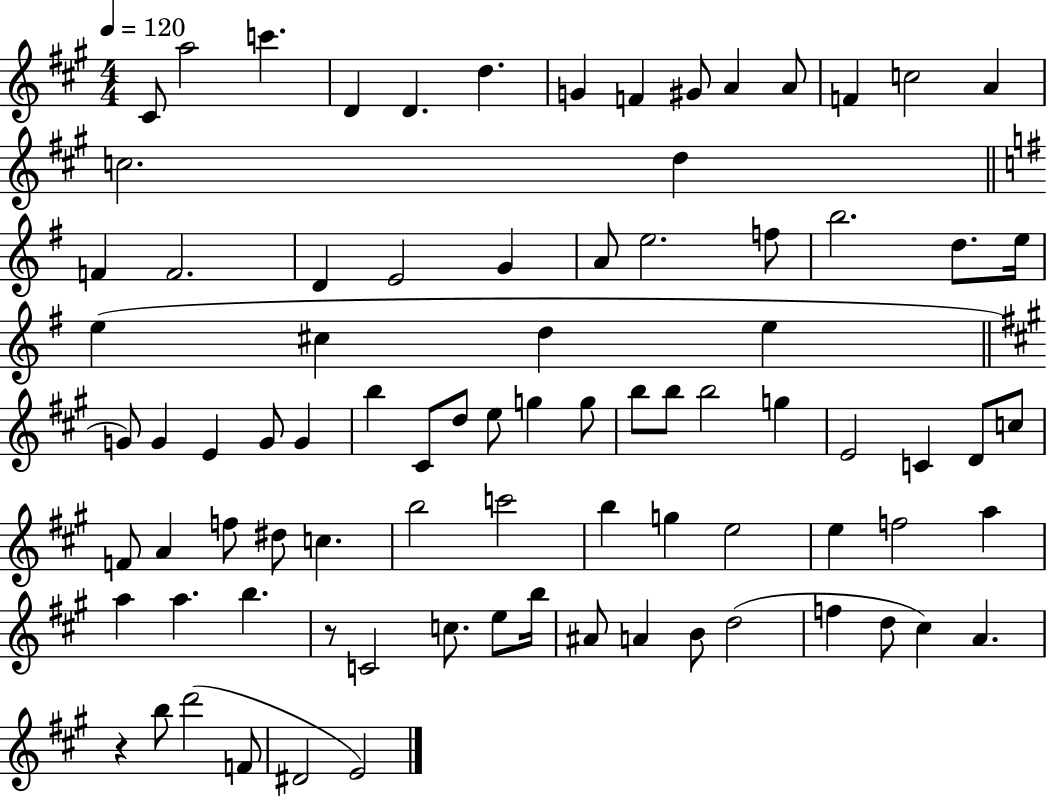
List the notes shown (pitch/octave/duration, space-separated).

C#4/e A5/h C6/q. D4/q D4/q. D5/q. G4/q F4/q G#4/e A4/q A4/e F4/q C5/h A4/q C5/h. D5/q F4/q F4/h. D4/q E4/h G4/q A4/e E5/h. F5/e B5/h. D5/e. E5/s E5/q C#5/q D5/q E5/q G4/e G4/q E4/q G4/e G4/q B5/q C#4/e D5/e E5/e G5/q G5/e B5/e B5/e B5/h G5/q E4/h C4/q D4/e C5/e F4/e A4/q F5/e D#5/e C5/q. B5/h C6/h B5/q G5/q E5/h E5/q F5/h A5/q A5/q A5/q. B5/q. R/e C4/h C5/e. E5/e B5/s A#4/e A4/q B4/e D5/h F5/q D5/e C#5/q A4/q. R/q B5/e D6/h F4/e D#4/h E4/h